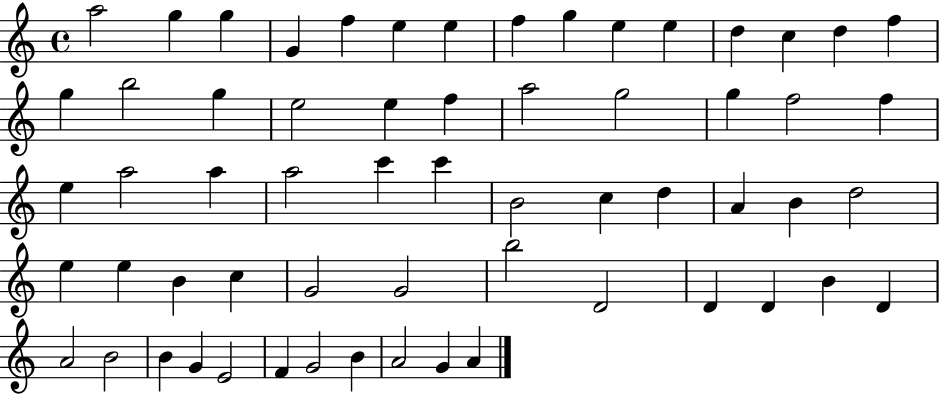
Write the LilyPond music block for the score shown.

{
  \clef treble
  \time 4/4
  \defaultTimeSignature
  \key c \major
  a''2 g''4 g''4 | g'4 f''4 e''4 e''4 | f''4 g''4 e''4 e''4 | d''4 c''4 d''4 f''4 | \break g''4 b''2 g''4 | e''2 e''4 f''4 | a''2 g''2 | g''4 f''2 f''4 | \break e''4 a''2 a''4 | a''2 c'''4 c'''4 | b'2 c''4 d''4 | a'4 b'4 d''2 | \break e''4 e''4 b'4 c''4 | g'2 g'2 | b''2 d'2 | d'4 d'4 b'4 d'4 | \break a'2 b'2 | b'4 g'4 e'2 | f'4 g'2 b'4 | a'2 g'4 a'4 | \break \bar "|."
}